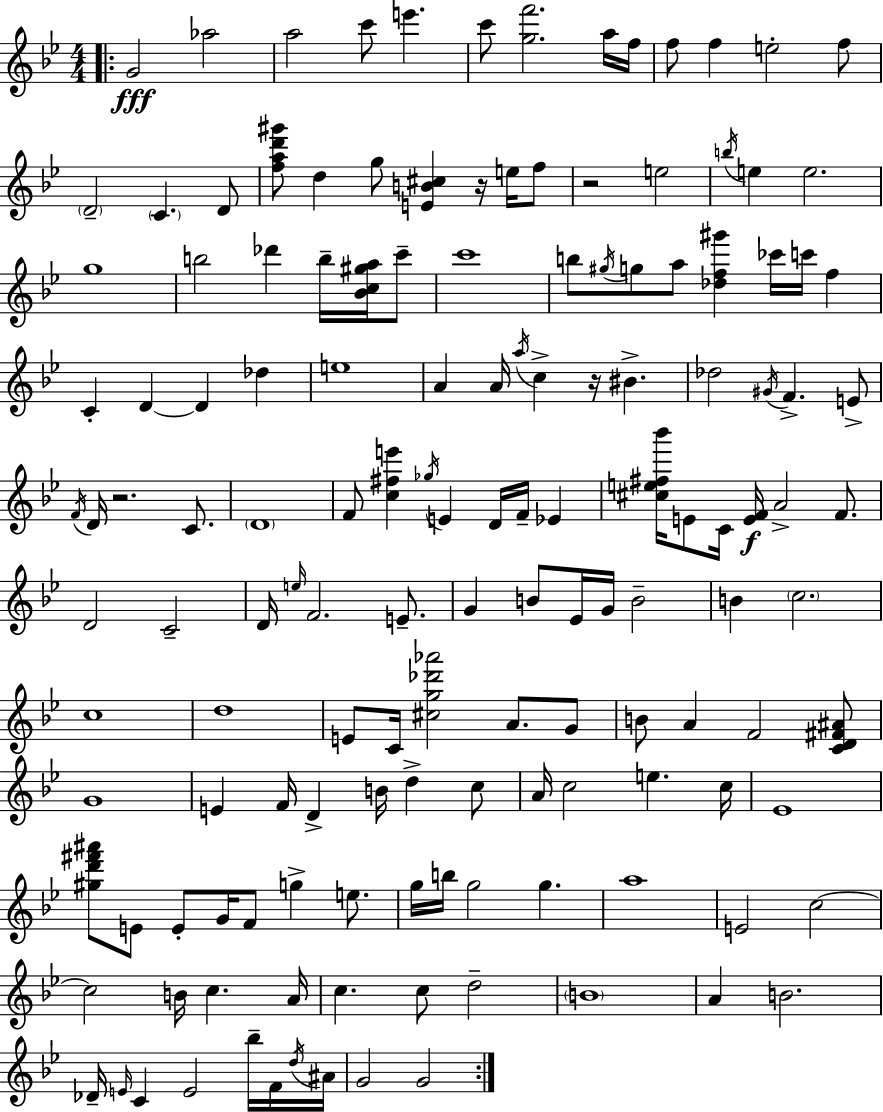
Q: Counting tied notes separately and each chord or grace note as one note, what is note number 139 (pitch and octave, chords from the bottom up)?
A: D5